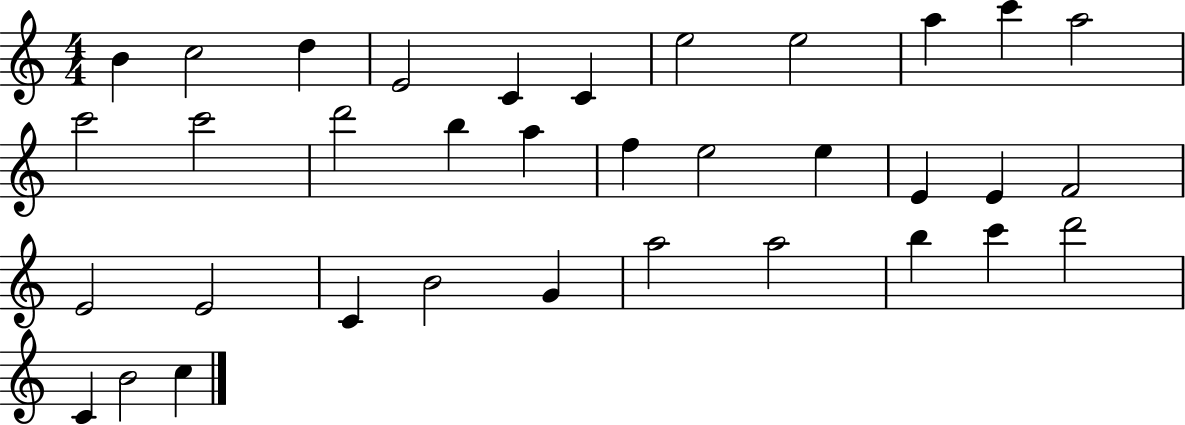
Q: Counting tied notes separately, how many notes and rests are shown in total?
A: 35